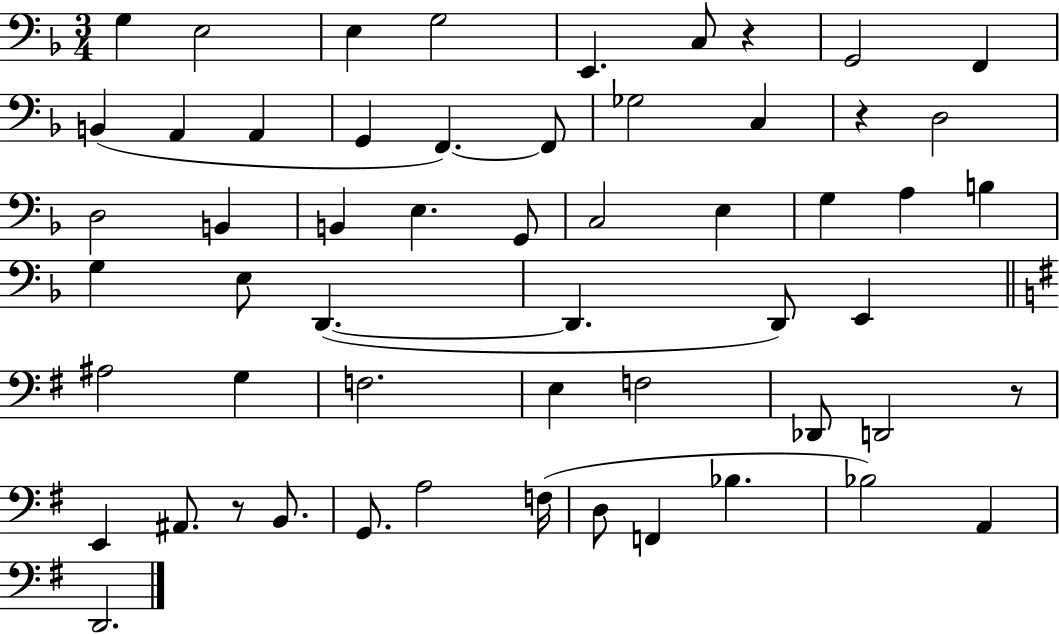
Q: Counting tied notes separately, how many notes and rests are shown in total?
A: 56